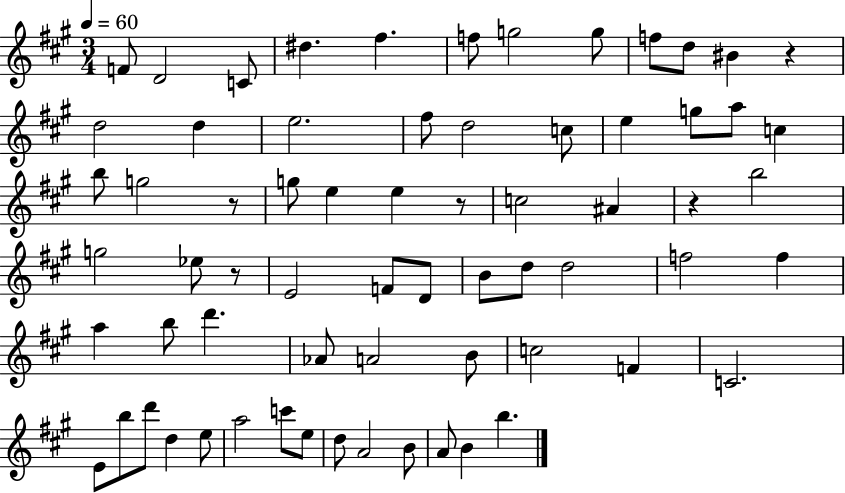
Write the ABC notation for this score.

X:1
T:
M:3/4
L:1/8
Q:1/4=60
K:A
=F D4 =C | ^d3 f3 | =f =g4 =g | =f d ^B2 z2 |
d4 d2 | e6 | f d4 =c | e2 =g a =c2 |
b =g4 z | =g e2 e2 z | =c4 ^A2 | z2 b4 |
=g4 _e z | E4 =F D | B d d4 | =f4 =f2 |
a2 b d'3 | _A =A4 B | =c4 =F2 | =C6 |
E b d' d2 e | a4 =c' e | d A4 B | A B2 b3 |]